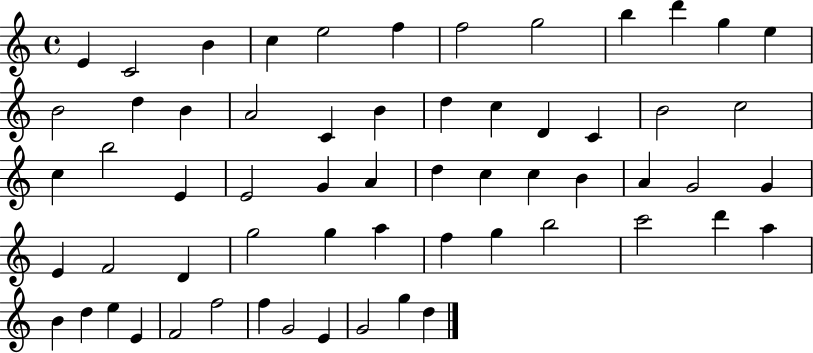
E4/q C4/h B4/q C5/q E5/h F5/q F5/h G5/h B5/q D6/q G5/q E5/q B4/h D5/q B4/q A4/h C4/q B4/q D5/q C5/q D4/q C4/q B4/h C5/h C5/q B5/h E4/q E4/h G4/q A4/q D5/q C5/q C5/q B4/q A4/q G4/h G4/q E4/q F4/h D4/q G5/h G5/q A5/q F5/q G5/q B5/h C6/h D6/q A5/q B4/q D5/q E5/q E4/q F4/h F5/h F5/q G4/h E4/q G4/h G5/q D5/q